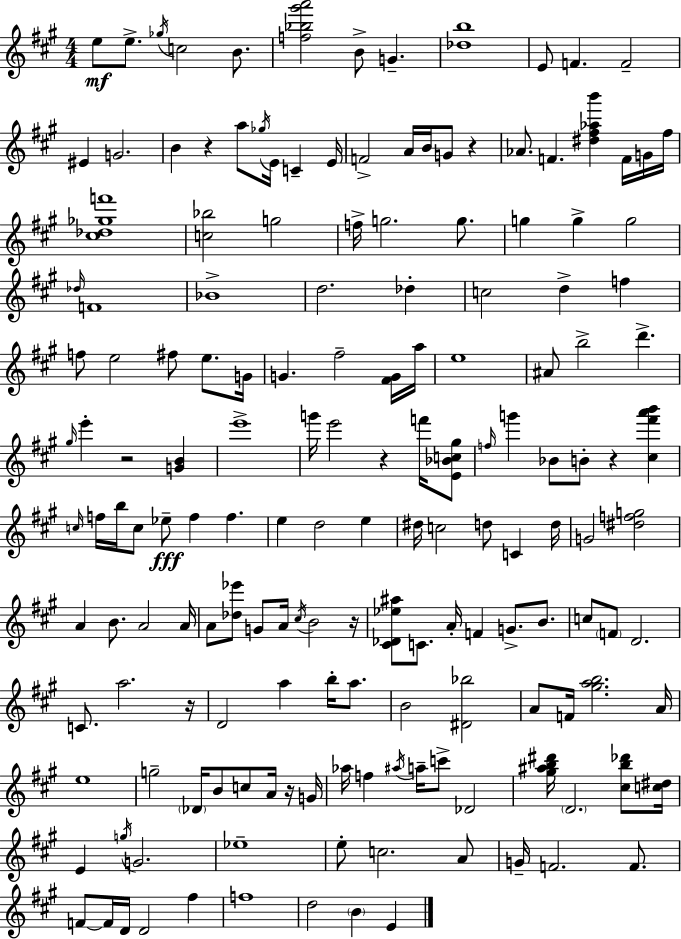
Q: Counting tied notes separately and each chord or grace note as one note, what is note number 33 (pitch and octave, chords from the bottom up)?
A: G5